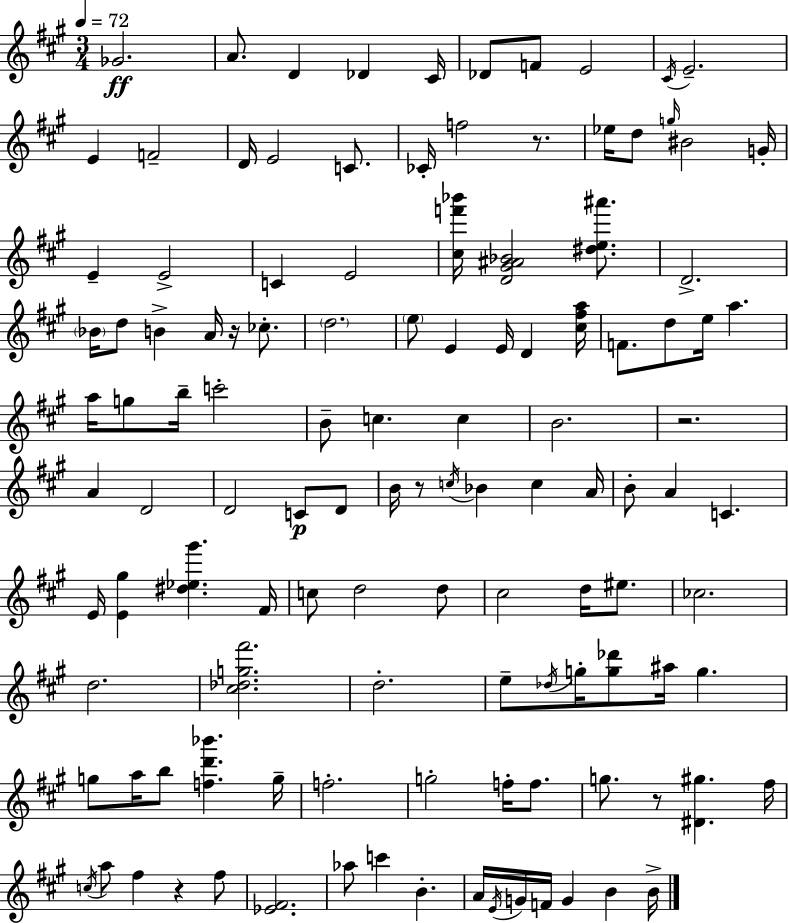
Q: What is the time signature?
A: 3/4